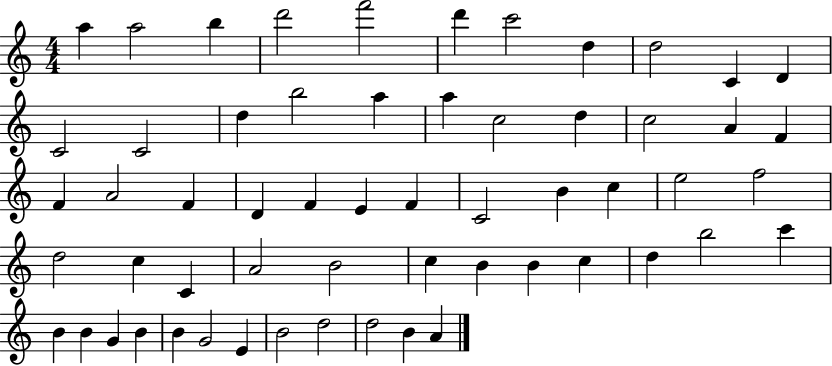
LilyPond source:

{
  \clef treble
  \numericTimeSignature
  \time 4/4
  \key c \major
  a''4 a''2 b''4 | d'''2 f'''2 | d'''4 c'''2 d''4 | d''2 c'4 d'4 | \break c'2 c'2 | d''4 b''2 a''4 | a''4 c''2 d''4 | c''2 a'4 f'4 | \break f'4 a'2 f'4 | d'4 f'4 e'4 f'4 | c'2 b'4 c''4 | e''2 f''2 | \break d''2 c''4 c'4 | a'2 b'2 | c''4 b'4 b'4 c''4 | d''4 b''2 c'''4 | \break b'4 b'4 g'4 b'4 | b'4 g'2 e'4 | b'2 d''2 | d''2 b'4 a'4 | \break \bar "|."
}